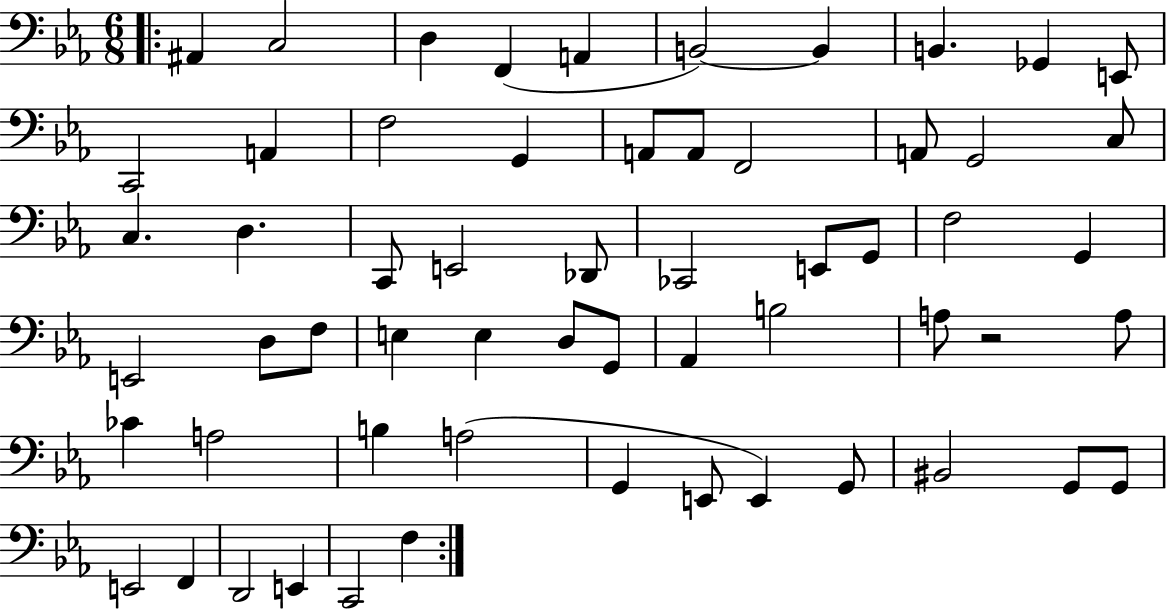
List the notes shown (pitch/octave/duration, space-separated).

A#2/q C3/h D3/q F2/q A2/q B2/h B2/q B2/q. Gb2/q E2/e C2/h A2/q F3/h G2/q A2/e A2/e F2/h A2/e G2/h C3/e C3/q. D3/q. C2/e E2/h Db2/e Cb2/h E2/e G2/e F3/h G2/q E2/h D3/e F3/e E3/q E3/q D3/e G2/e Ab2/q B3/h A3/e R/h A3/e Cb4/q A3/h B3/q A3/h G2/q E2/e E2/q G2/e B#2/h G2/e G2/e E2/h F2/q D2/h E2/q C2/h F3/q